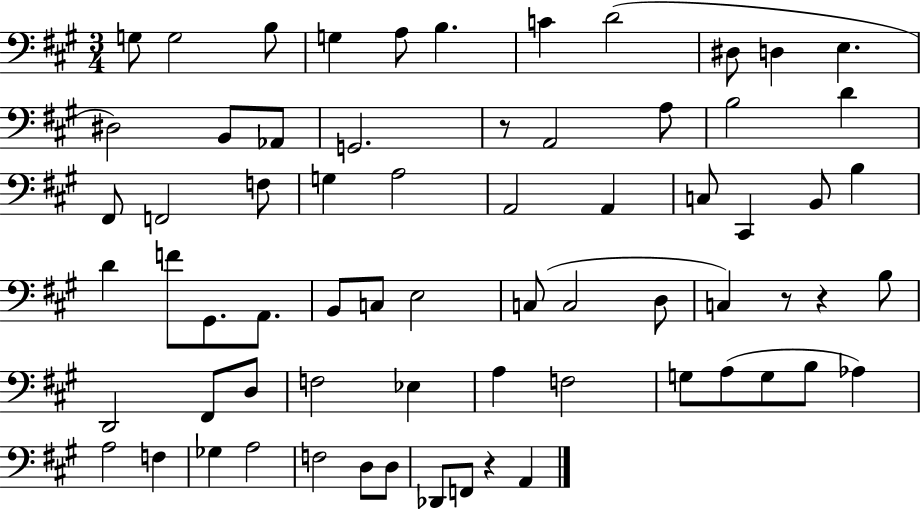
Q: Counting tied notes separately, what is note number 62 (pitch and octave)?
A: Db2